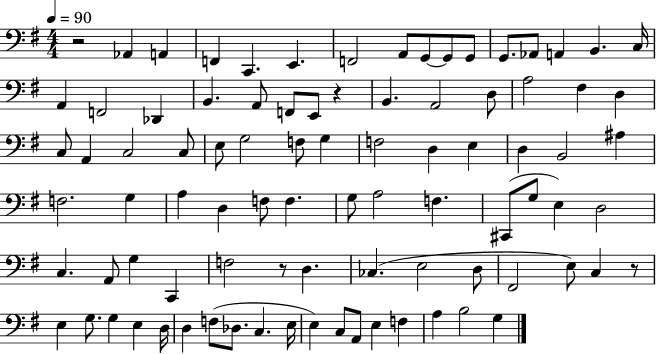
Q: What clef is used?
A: bass